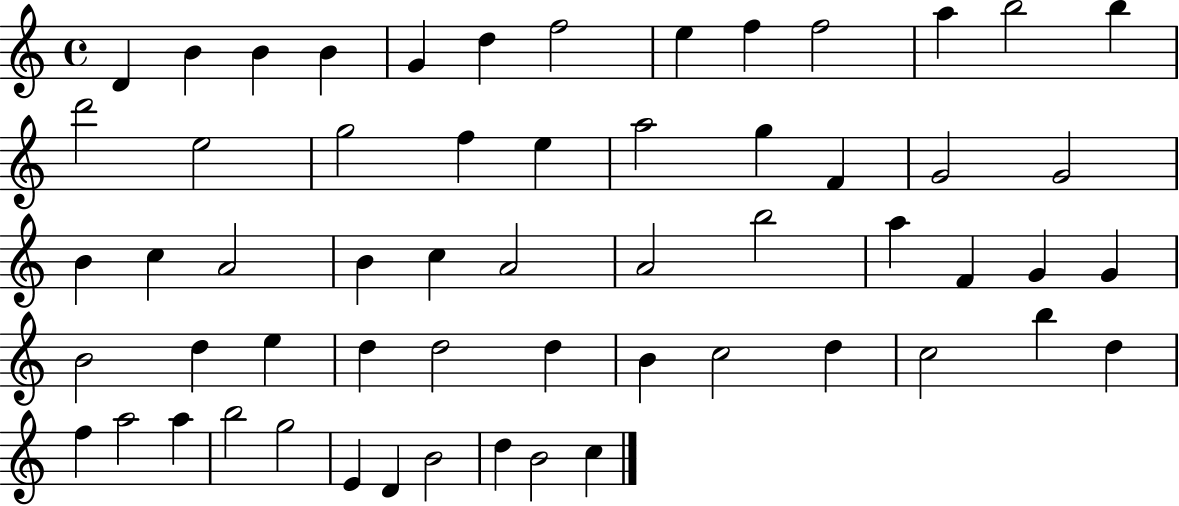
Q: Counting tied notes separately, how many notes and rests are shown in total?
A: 58